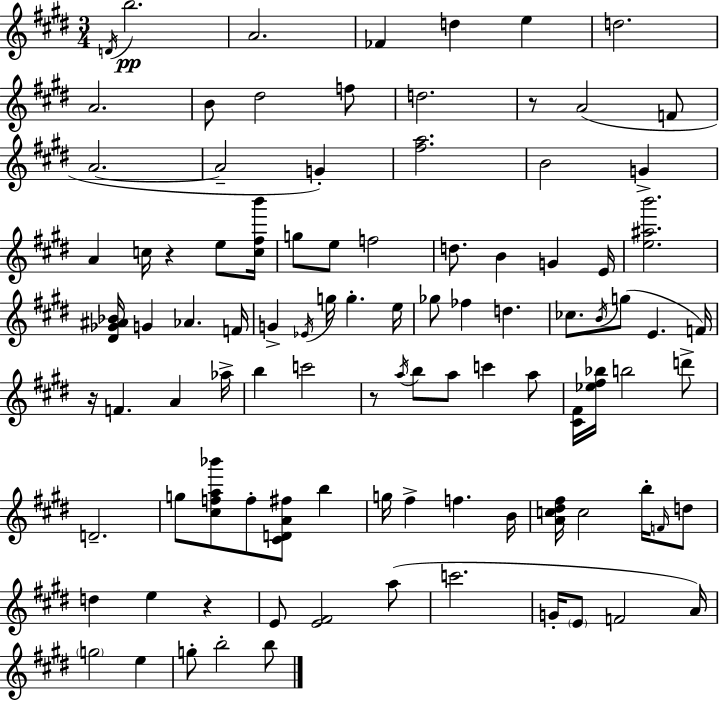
{
  \clef treble
  \numericTimeSignature
  \time 3/4
  \key e \major
  \acciaccatura { d'16 }\pp b''2. | a'2. | fes'4 d''4 e''4 | d''2. | \break a'2. | b'8 dis''2 f''8 | d''2. | r8 a'2( f'8 | \break a'2.~ | a'2-- g'4-.) | <fis'' a''>2. | b'2 g'4-> | \break a'4 c''16 r4 e''8 <c'' fis'' b'''>16 | g''8 e''8 f''2 | d''8. b'4 g'4 e'16 | <e'' ais'' b'''>2. | \break <dis' ges' ais' bes'>16 g'4 aes'4. f'16 | g'4-> \acciaccatura { ees'16 } g''16 g''4.-. e''16 | ges''8 fes''4 d''4. | ces''8. \acciaccatura { b'16 }( g''8 e'4. f'16) | \break r16 f'4. a'4 aes''16-> | b''4 c'''2 | r8 \acciaccatura { a''16 } b''8 a''8 c'''4 a''8 | <cis' fis'>16 <ees'' fis'' bes''>16 b''2 d'''8-> | \break d'2.-- | g''8 <cis'' f'' a'' bes'''>8 f''8-. <cis' d' a' fis''>8 b''4 | g''16 fis''4-> f''4. b'16 | <a' c'' dis'' fis''>16 c''2 b''16-. \grace { f'16 } d''8 | \break d''4 e''4 r4 | e'8 <e' fis'>2 a''8( | c'''2. | g'16-. \parenthesize e'8 f'2 a'16) | \break \parenthesize g''2 e''4 | g''8-. b''2-. b''8 | \bar "|."
}